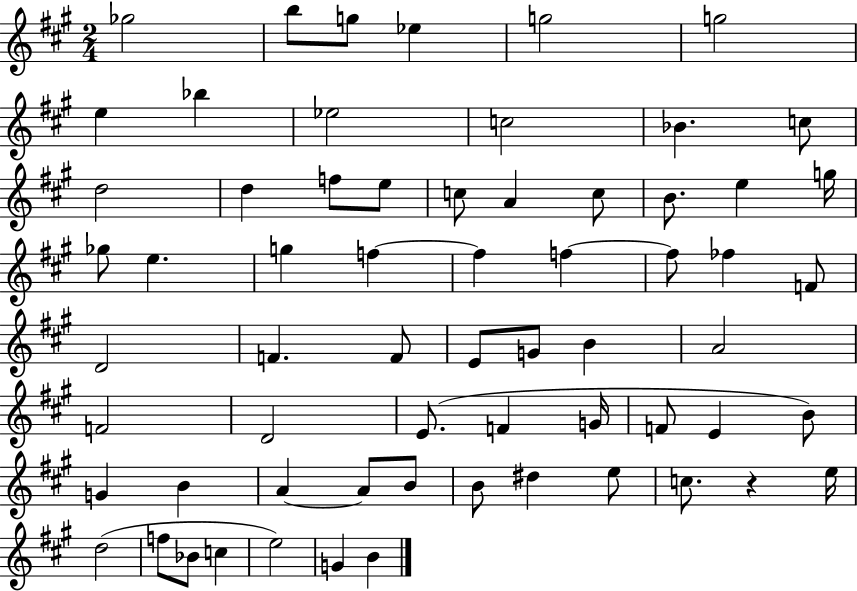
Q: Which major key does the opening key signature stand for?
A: A major